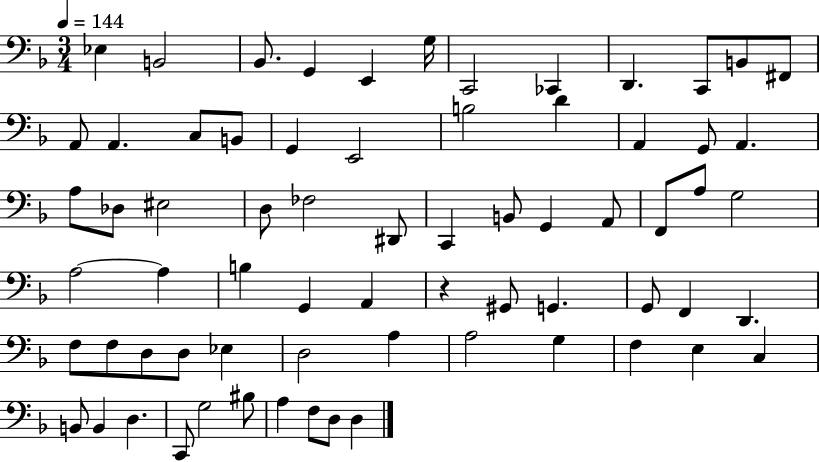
Eb3/q B2/h Bb2/e. G2/q E2/q G3/s C2/h Cb2/q D2/q. C2/e B2/e F#2/e A2/e A2/q. C3/e B2/e G2/q E2/h B3/h D4/q A2/q G2/e A2/q. A3/e Db3/e E#3/h D3/e Fb3/h D#2/e C2/q B2/e G2/q A2/e F2/e A3/e G3/h A3/h A3/q B3/q G2/q A2/q R/q G#2/e G2/q. G2/e F2/q D2/q. F3/e F3/e D3/e D3/e Eb3/q D3/h A3/q A3/h G3/q F3/q E3/q C3/q B2/e B2/q D3/q. C2/e G3/h B#3/e A3/q F3/e D3/e D3/q